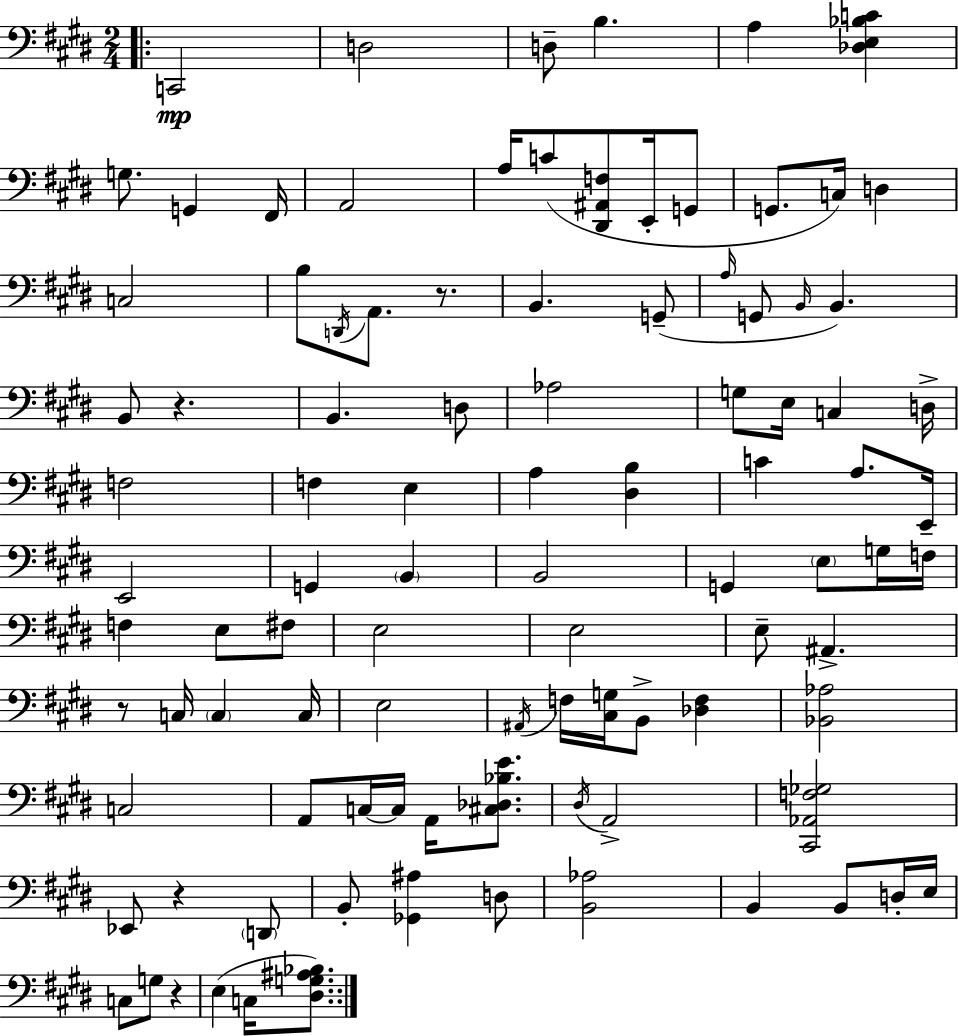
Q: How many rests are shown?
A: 5